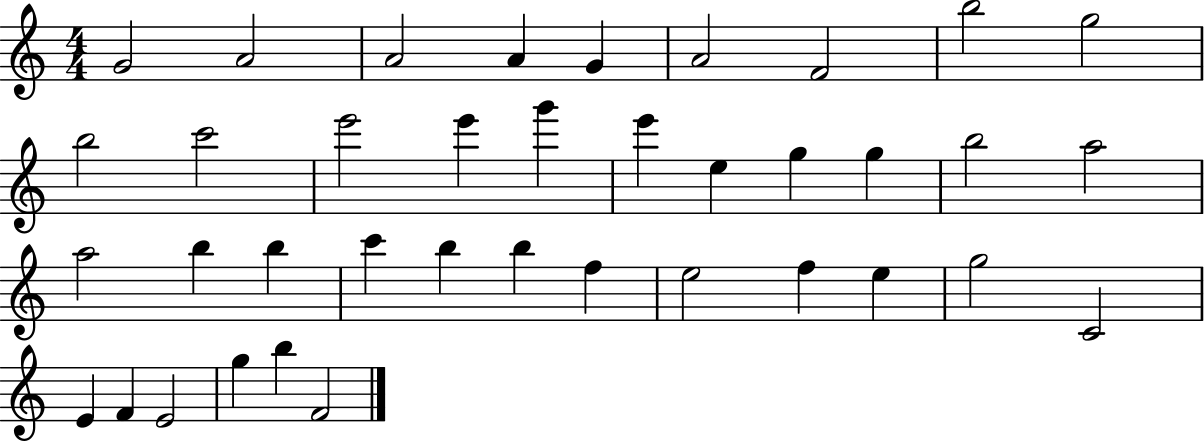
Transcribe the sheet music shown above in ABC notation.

X:1
T:
M:4/4
L:1/8
K:C
G4 A4 | A4 A2 G2 | A4 F4 | b4 g4 |
b4 c'4 | e'4 e'2 g'2 | e'2 e2 g2 g2 | b4 a4 |
a4 b2 b2 | c'2 b2 b2 f2 | e4 f2 e2 | g4 C4 |
E2 F2 E4 | g2 b2 F4 |]